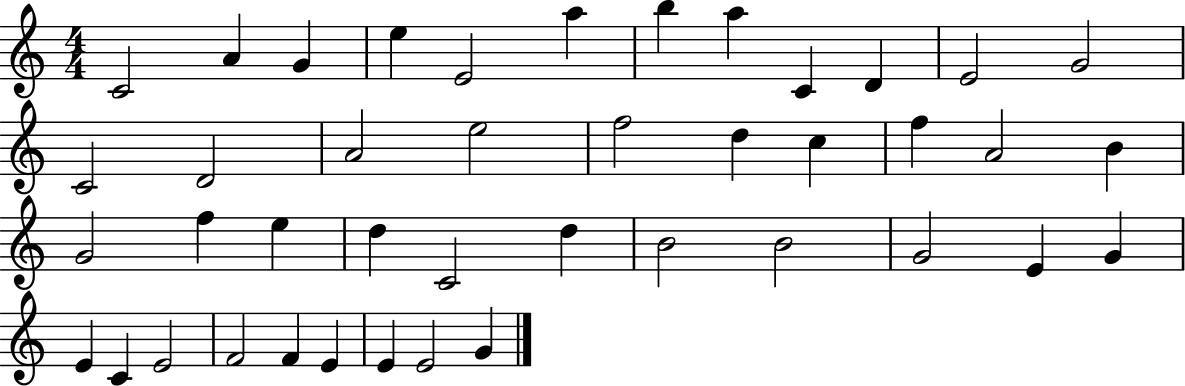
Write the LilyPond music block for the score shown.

{
  \clef treble
  \numericTimeSignature
  \time 4/4
  \key c \major
  c'2 a'4 g'4 | e''4 e'2 a''4 | b''4 a''4 c'4 d'4 | e'2 g'2 | \break c'2 d'2 | a'2 e''2 | f''2 d''4 c''4 | f''4 a'2 b'4 | \break g'2 f''4 e''4 | d''4 c'2 d''4 | b'2 b'2 | g'2 e'4 g'4 | \break e'4 c'4 e'2 | f'2 f'4 e'4 | e'4 e'2 g'4 | \bar "|."
}